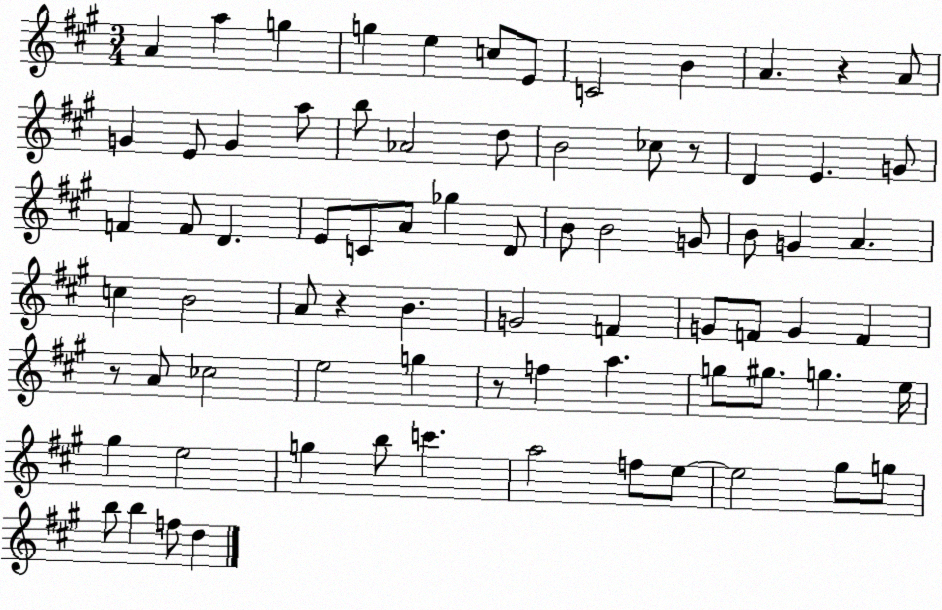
X:1
T:
M:3/4
L:1/8
K:A
A2 a2 =g2 | =g2 e2 =c E | =C4 B2 | A3 z2 A |
=G2 E =G2 a | b _A4 d | B4 _c z | D2 E3 =G |
=F2 =F D3 | E =C A _g2 D | B B4 =G | B =G2 A3 |
=c2 B4 | A z2 B3 | =G4 =F2 | =G =F =G2 =F2 |
z A _c4 | e4 =g2 | z =f2 a3 | =g ^g3/2 =g3 e/2 |
g2 e4 | =g2 b =c'3 | a4 =f e- | e4 g =g |
b b2 =f d2 |]